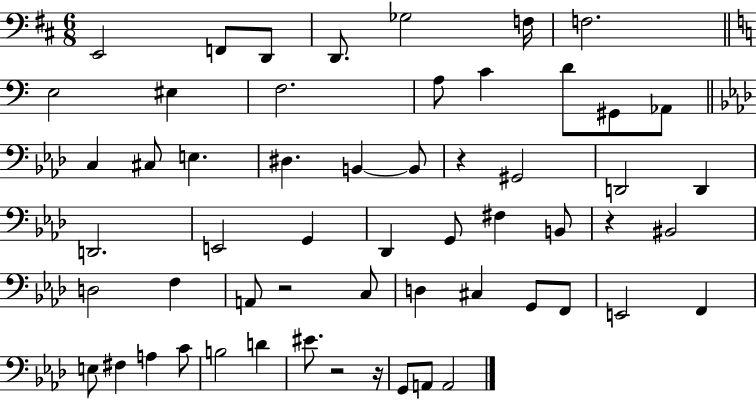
X:1
T:
M:6/8
L:1/8
K:D clef=bass
E,,4 =F,, D,, | D,,3/2 _G,4 =F,/2 | =F,6 ||
K:C clef=bass
E,4 ^E,2 | F,6 | A, C2 D ^G,, _A,, ||
K:Ab clef=bass
C,2 ^C, =E,3 | ^D,3 =B,,2- =B,, | z2 ^G,,4 | =D,,4 =D,,2 |
=D,,6 | =E,,4 G,,2 | D,,2 G,, ^F,2 =B,, | z2 ^B,,4 |
=D,4 F,2 | =A,, z4 C, | =D,2 ^C,2 G,, F,, | =E,,4 F,,2 |
=E, ^F,2 =A,2 C | =B,4 =D2 | ^E3/2 z4 z/2 | G,, =A,, =A,,4 |]